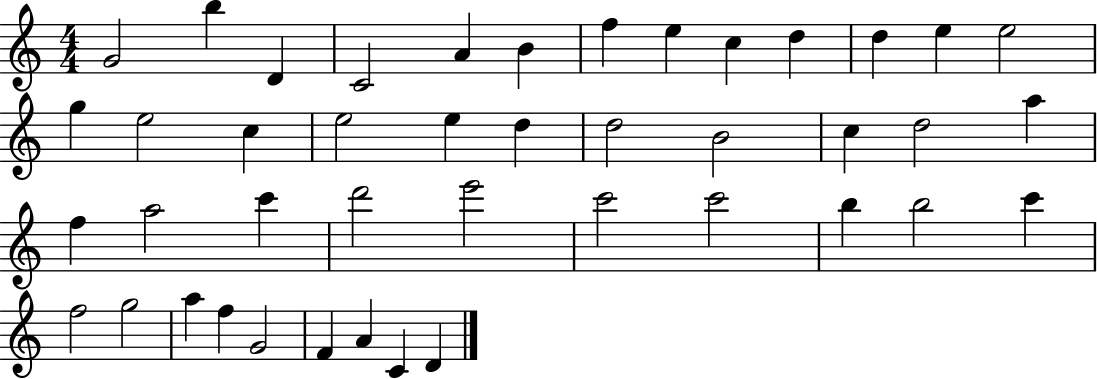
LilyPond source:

{
  \clef treble
  \numericTimeSignature
  \time 4/4
  \key c \major
  g'2 b''4 d'4 | c'2 a'4 b'4 | f''4 e''4 c''4 d''4 | d''4 e''4 e''2 | \break g''4 e''2 c''4 | e''2 e''4 d''4 | d''2 b'2 | c''4 d''2 a''4 | \break f''4 a''2 c'''4 | d'''2 e'''2 | c'''2 c'''2 | b''4 b''2 c'''4 | \break f''2 g''2 | a''4 f''4 g'2 | f'4 a'4 c'4 d'4 | \bar "|."
}